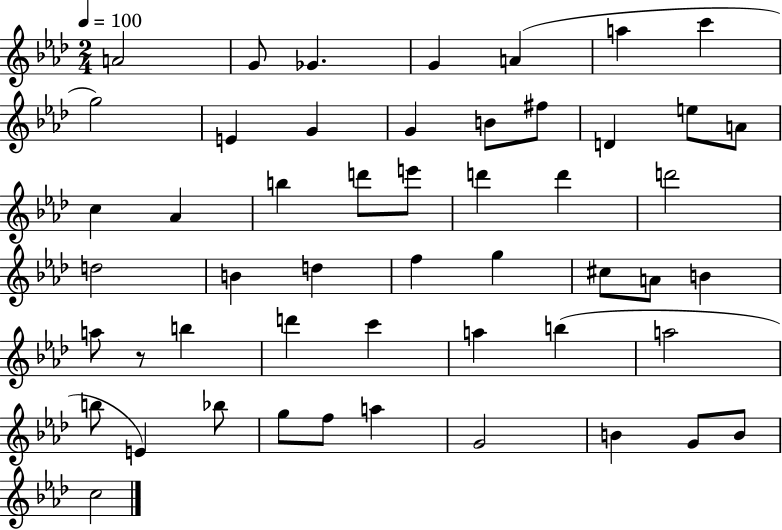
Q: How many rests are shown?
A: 1